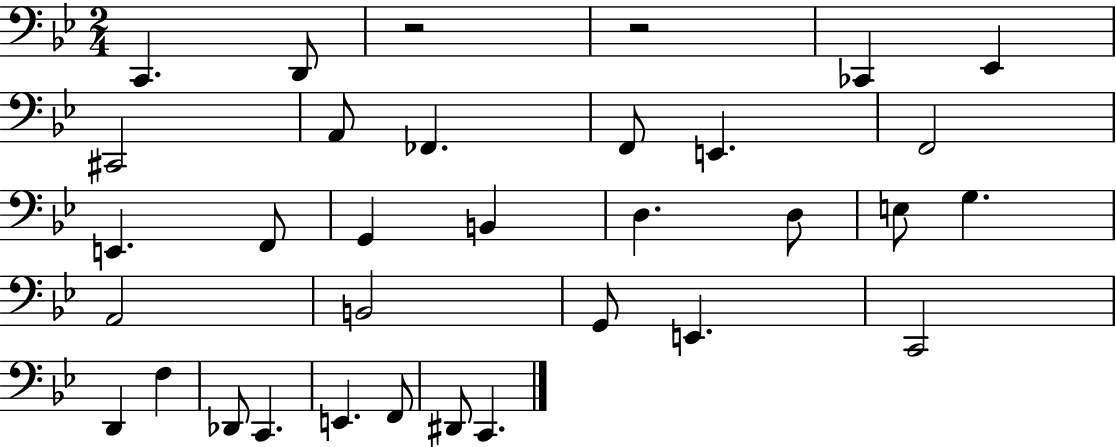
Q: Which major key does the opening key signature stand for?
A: Bb major